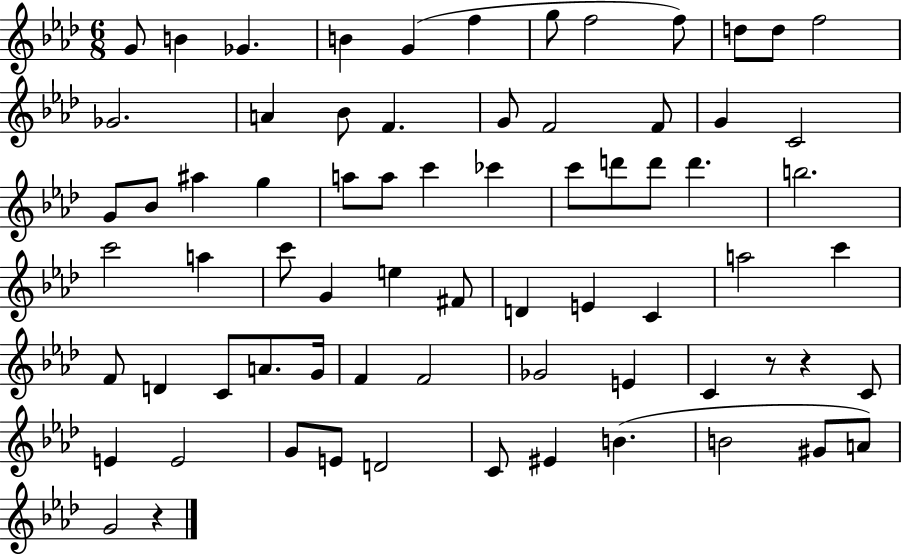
X:1
T:
M:6/8
L:1/8
K:Ab
G =B2 _G3 | =B2 (G2 f2 | g f4 f) | =d =d f4 |
_G6 | =A2 B F3 | G F4 F | G2 C4 |
G B ^a2 g2 | =a =a c'2 _c'2 | c' =d' =d' =d'3 | =b6 |
c'4 =a2 | c' G2 =e2 ^F | =D2 =E2 C2 | =a4 c'2 |
F =D2 C =A3/2 G/2 | F2 F4 | _G4 =E2 | C2 z z2 C |
=E2 =E4 | G =E =D4 | C ^E2 (=B3 | =B4 ^G =A) |
G4 z2 |]